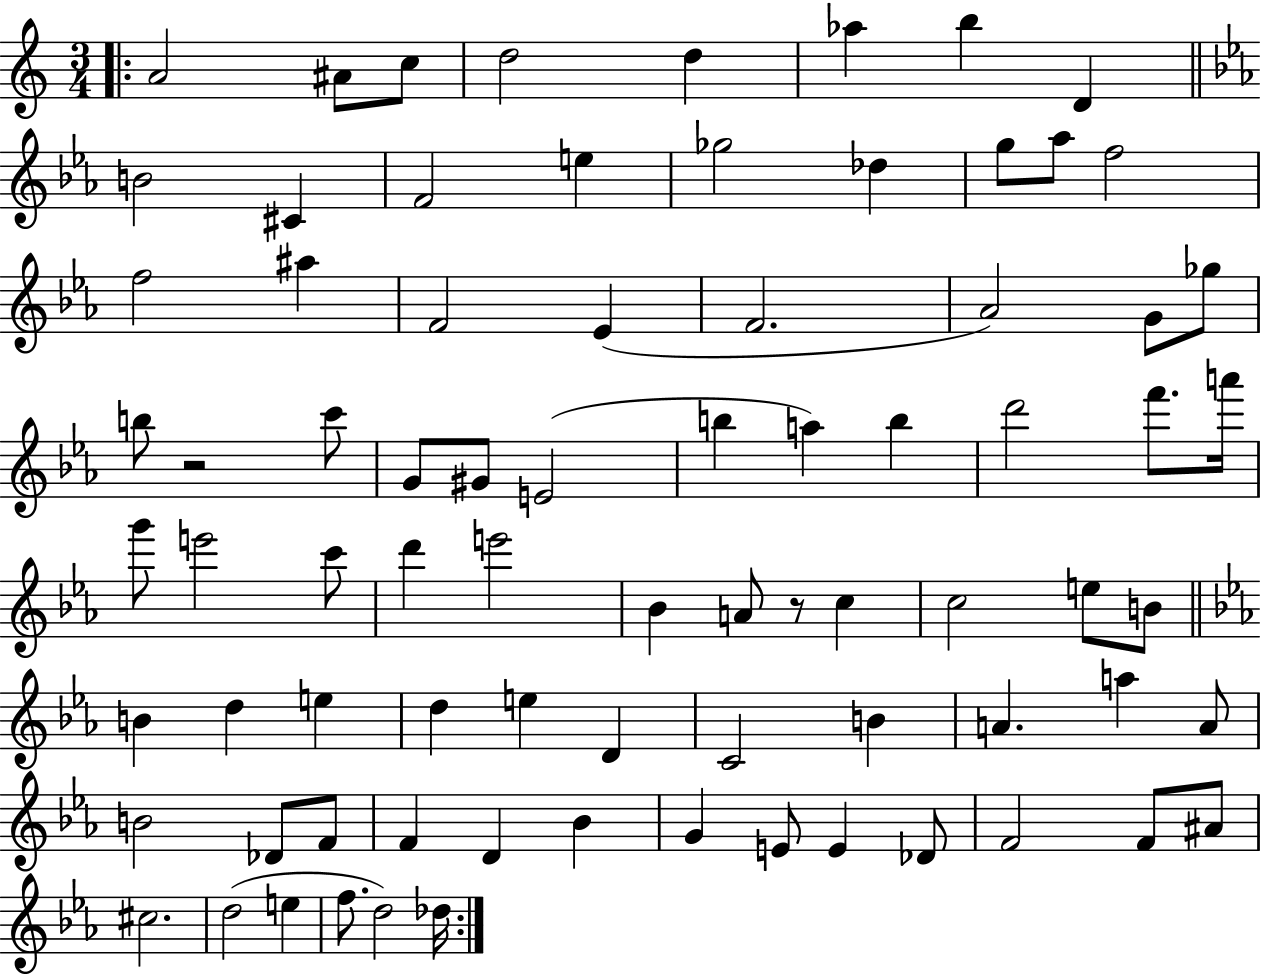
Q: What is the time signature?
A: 3/4